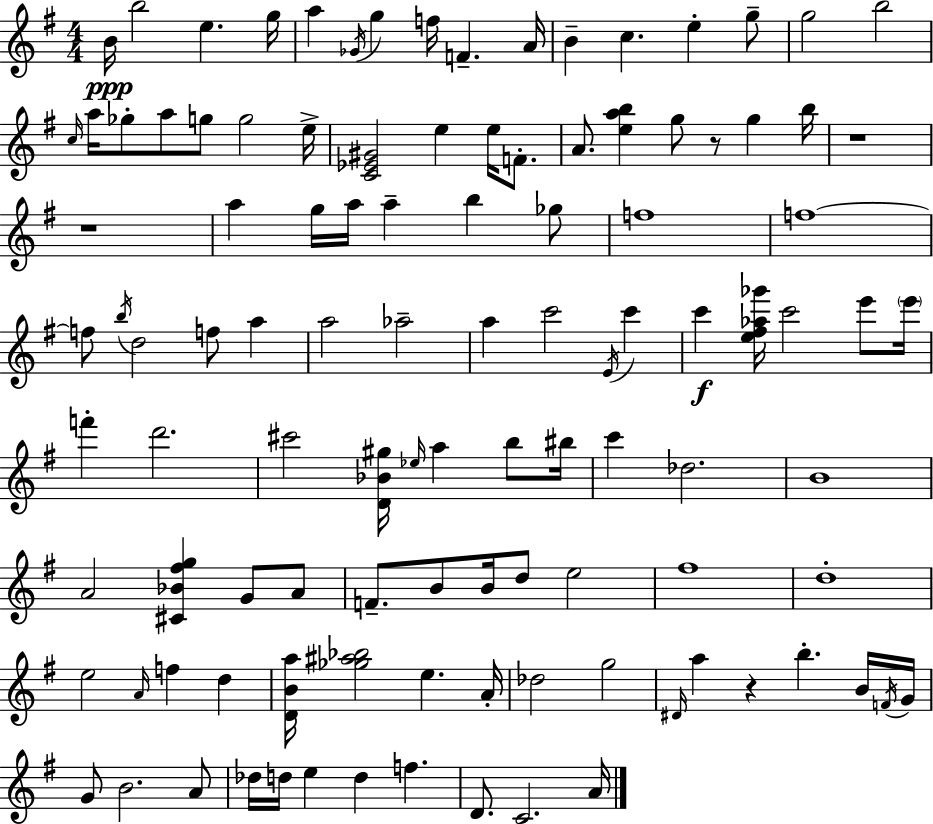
{
  \clef treble
  \numericTimeSignature
  \time 4/4
  \key g \major
  b'16\ppp b''2 e''4. g''16 | a''4 \acciaccatura { ges'16 } g''4 f''16 f'4.-- a'16 | b'4-- c''4. e''4-. g''8-- | g''2 b''2 | \break \grace { c''16 } a''16 ges''8-. a''8 g''8 g''2 e''16-> | <c' ees' gis'>2 e''4 e''16 f'8.-. | a'8. <e'' a'' b''>4 g''8 r8 g''4 b''16 | r1 | \break r1 | a''4 g''16 a''16 a''4-- b''4 ges''8 | f''1 | f''1~ | \break f''8 \acciaccatura { b''16 } d''2 f''8 a''4 | a''2 aes''2-- | a''4 c'''2 \acciaccatura { e'16 } c'''4 | c'''4\f <e'' fis'' aes'' ges'''>16 c'''2 e'''8 \parenthesize e'''16 | \break f'''4-. d'''2. | cis'''2 <d' bes' gis''>16 \grace { ees''16 } a''4 b''8 bis''16 | c'''4 des''2. | b'1 | \break a'2 <cis' bes' fis'' g''>4 g'8 a'8 | f'8.-- b'8 b'16 d''8 e''2 | fis''1 | d''1-. | \break e''2 \grace { a'16 } f''4 d''4 | <d' b' a''>16 <ges'' ais'' bes''>2 e''4. a'16-. | des''2 g''2 | \grace { dis'16 } a''4 r4 b''4.-. b'16 \acciaccatura { f'16 } g'16 | \break g'8 b'2. a'8 | des''16 d''16 e''4 d''4 f''4. | d'8. c'2. a'16 | \bar "|."
}